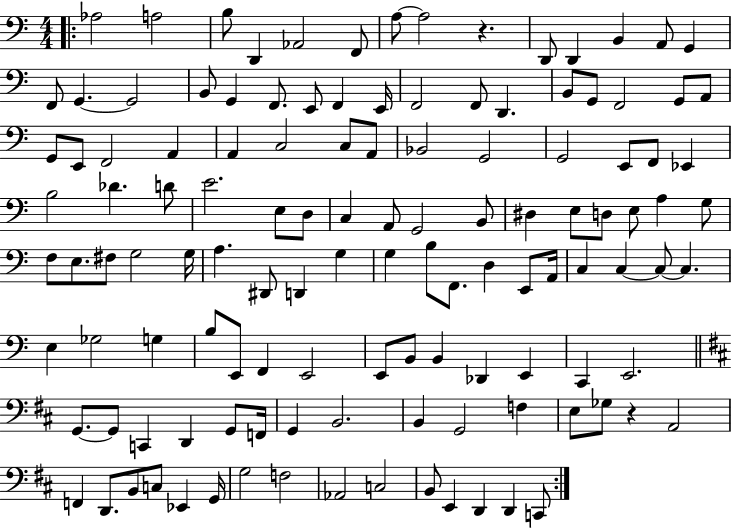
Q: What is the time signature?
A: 4/4